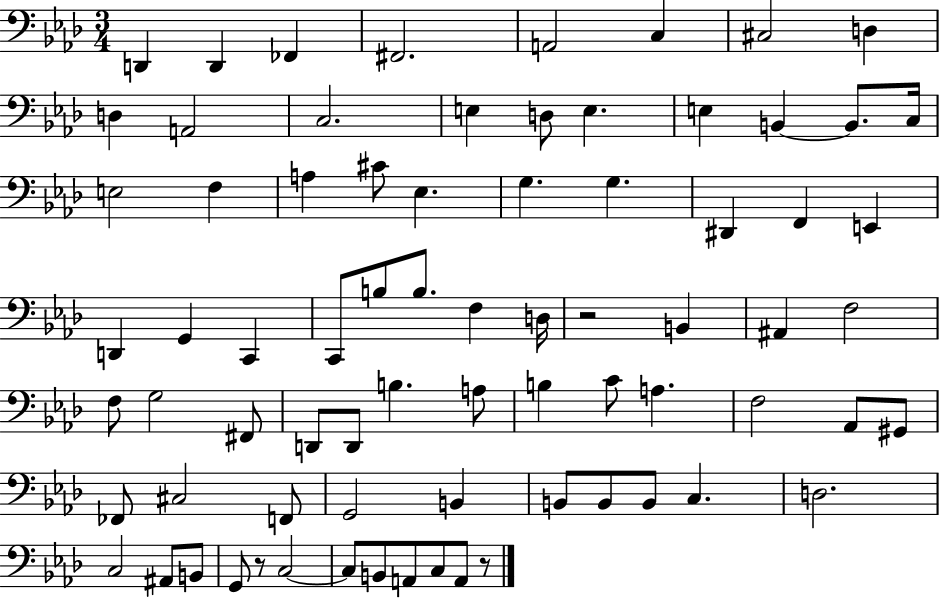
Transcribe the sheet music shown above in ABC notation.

X:1
T:
M:3/4
L:1/8
K:Ab clef=bass
=D,,2 =D,,2 _F,,2 | ^F,,6 | =A,,4 C,2 | ^C,4 =D,2 |
=D,2 =A,,4 | C,6 | =E,2 =D, =E,3 | =E,2 =B,,2- =B,,3/2 C,/2 |
=E,4 F,2 | =A,2 ^C E,3 | G,3 G,3 | ^D,,2 F,,2 =E,,2 |
=D,,2 G,,2 C,,2 | C,, =B, =B,3/2 F,2 =D,/2 | z4 =B,,2 | ^A,,2 F,4 |
F, G,4 ^F,, | =D,, =D,, =B,3 =A, | =B,2 C =A,3 | F,4 A,, ^G,, |
_F,, ^C,4 =F,, | G,,4 =B,,2 | =B,, =B,, =B,, C,3 | =D,6 |
C,4 ^A,, =B,, | G,, z C,4- | C, =B,, =A,, C, =A,, z |]